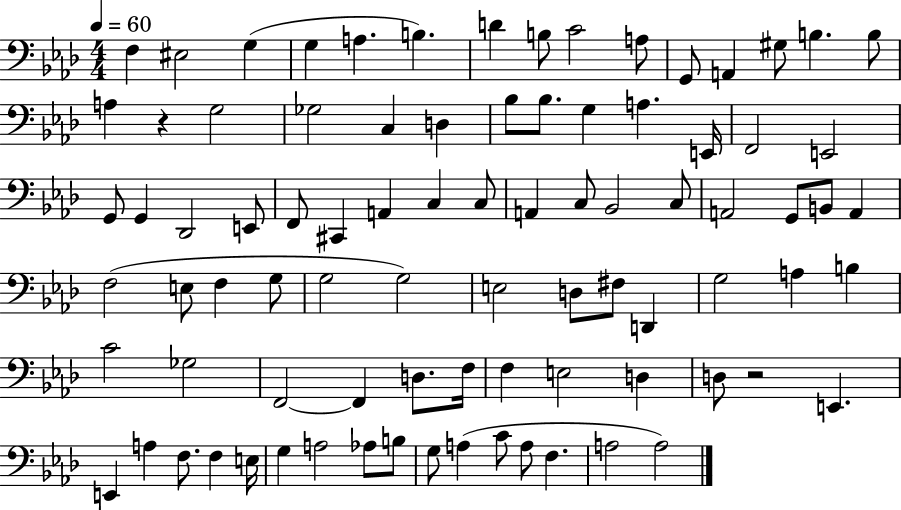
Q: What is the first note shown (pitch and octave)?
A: F3